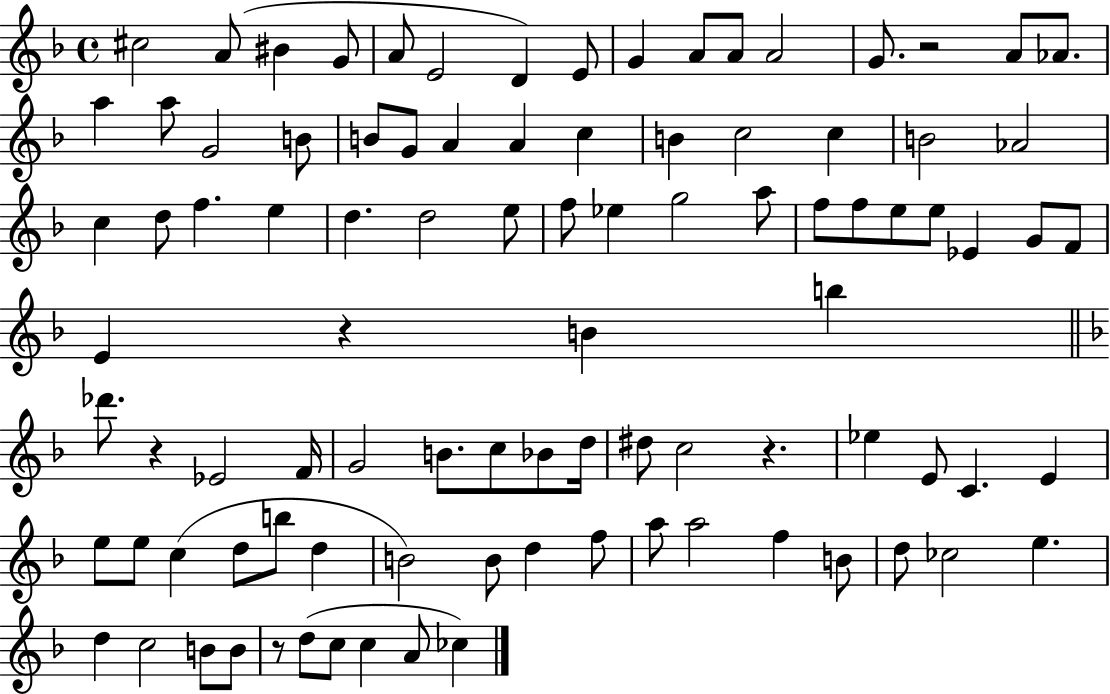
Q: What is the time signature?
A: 4/4